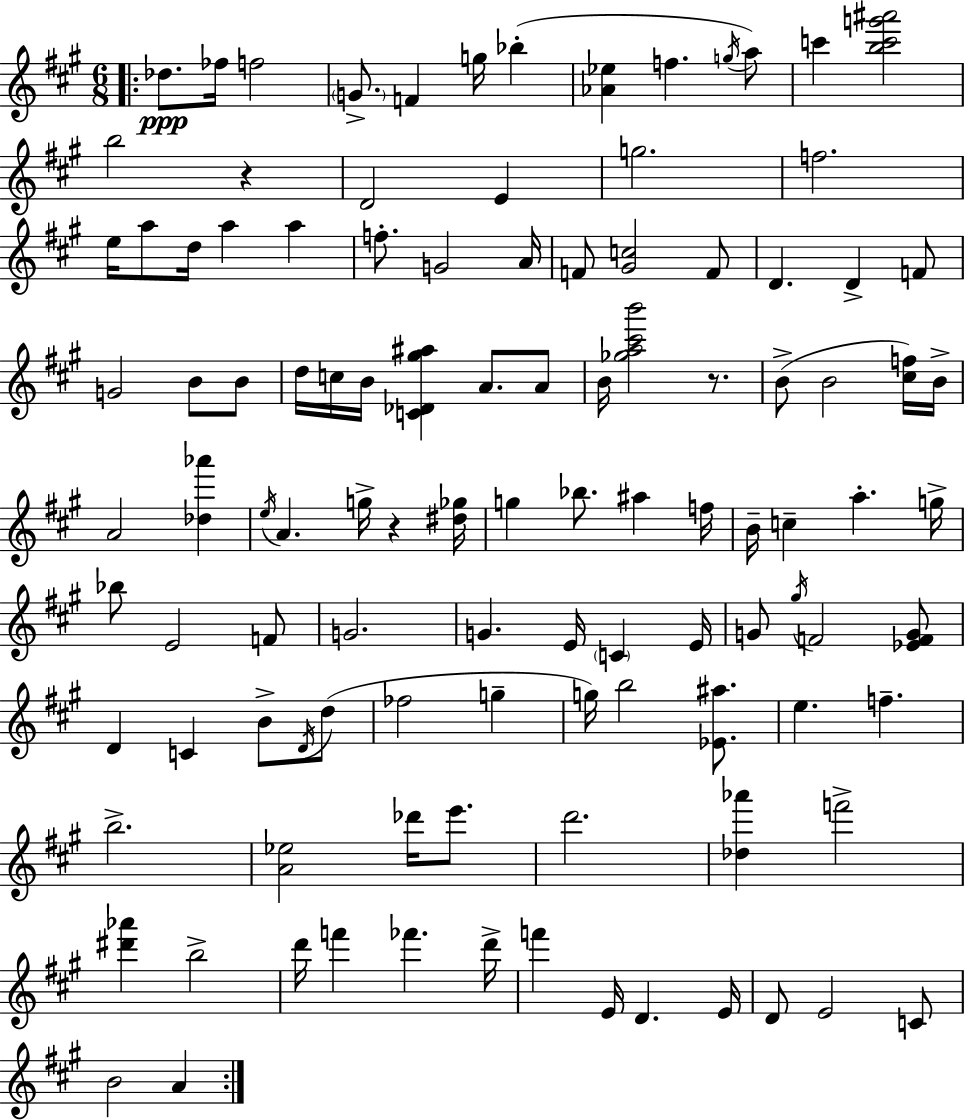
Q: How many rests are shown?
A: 3